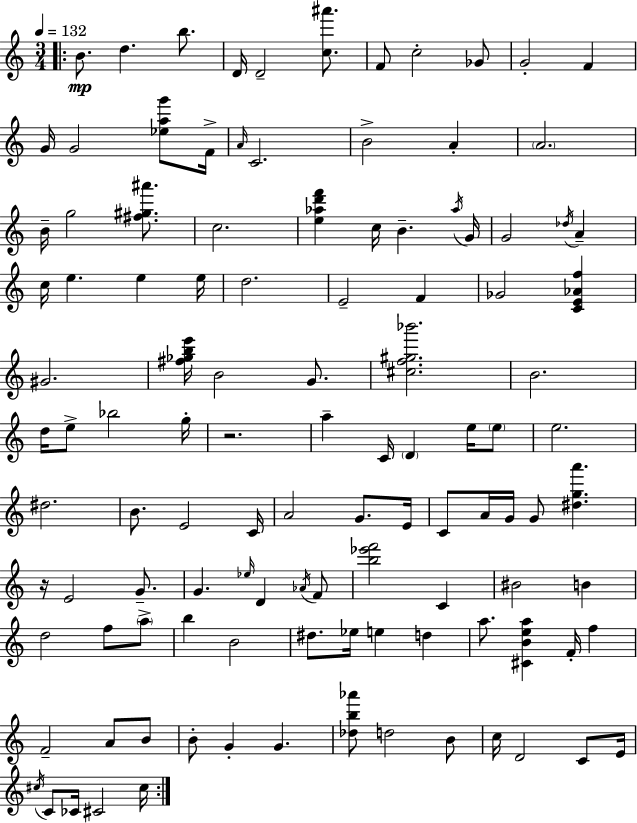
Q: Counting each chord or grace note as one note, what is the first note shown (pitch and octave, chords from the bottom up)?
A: B4